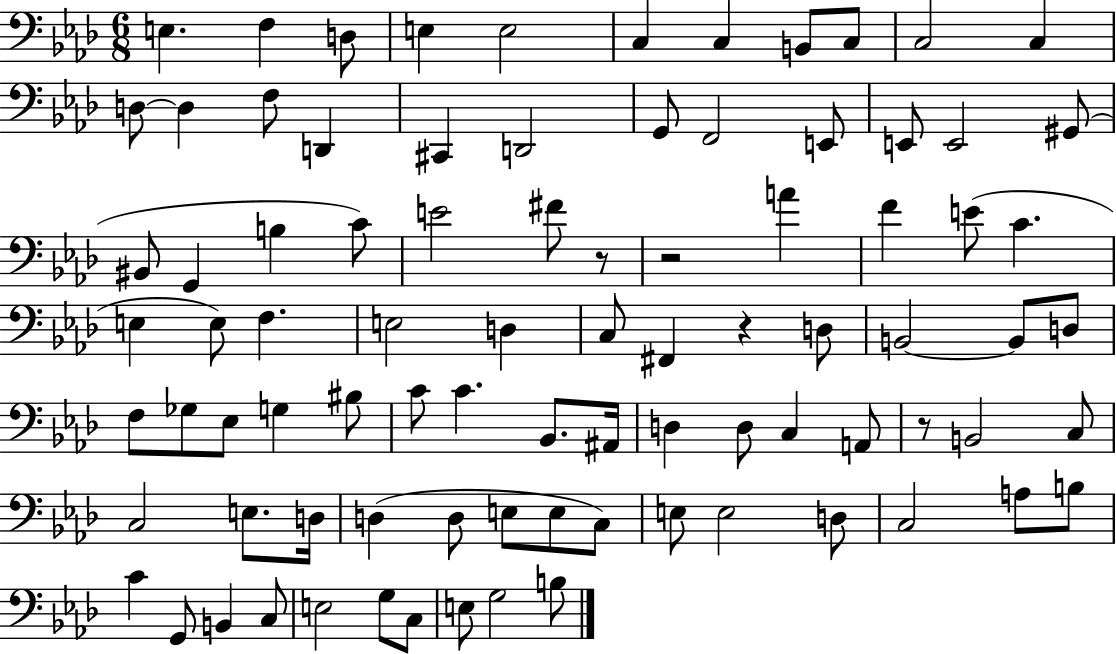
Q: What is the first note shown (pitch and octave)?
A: E3